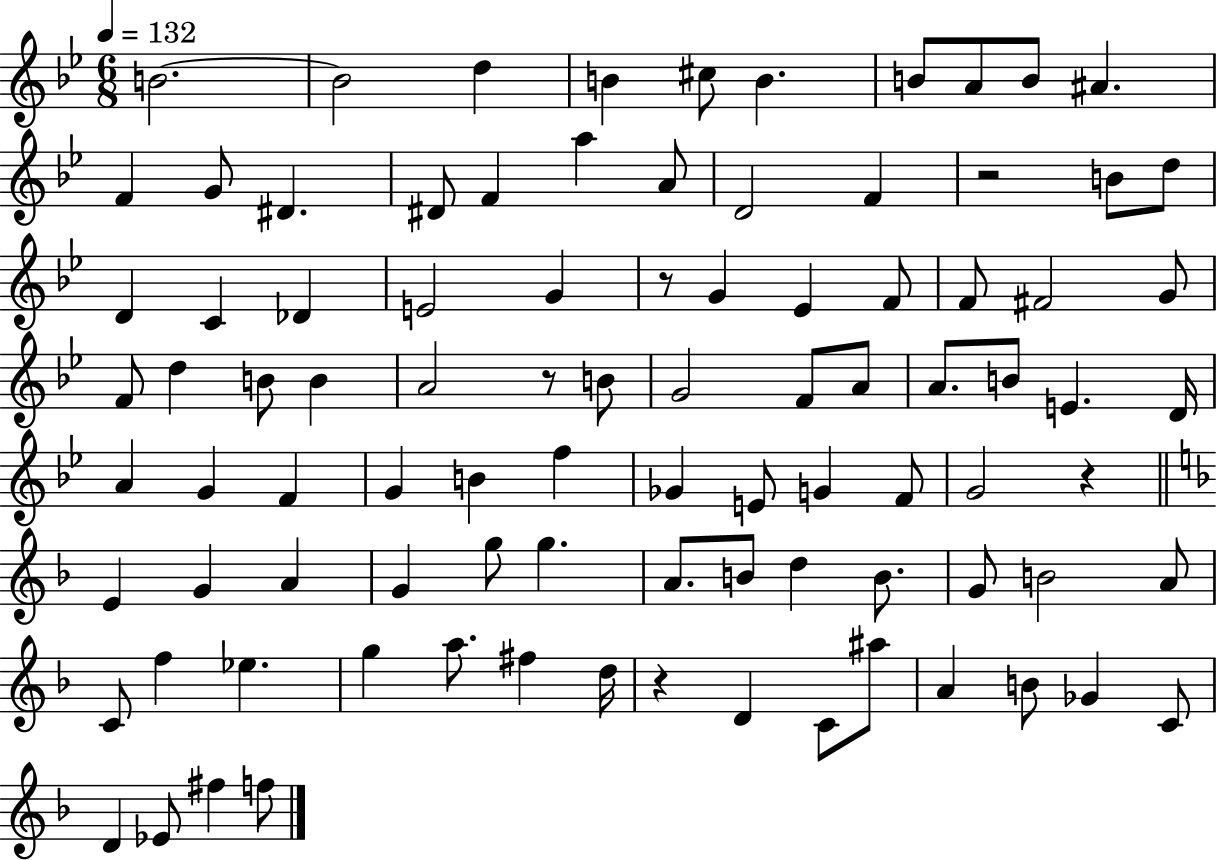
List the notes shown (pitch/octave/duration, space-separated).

B4/h. B4/h D5/q B4/q C#5/e B4/q. B4/e A4/e B4/e A#4/q. F4/q G4/e D#4/q. D#4/e F4/q A5/q A4/e D4/h F4/q R/h B4/e D5/e D4/q C4/q Db4/q E4/h G4/q R/e G4/q Eb4/q F4/e F4/e F#4/h G4/e F4/e D5/q B4/e B4/q A4/h R/e B4/e G4/h F4/e A4/e A4/e. B4/e E4/q. D4/s A4/q G4/q F4/q G4/q B4/q F5/q Gb4/q E4/e G4/q F4/e G4/h R/q E4/q G4/q A4/q G4/q G5/e G5/q. A4/e. B4/e D5/q B4/e. G4/e B4/h A4/e C4/e F5/q Eb5/q. G5/q A5/e. F#5/q D5/s R/q D4/q C4/e A#5/e A4/q B4/e Gb4/q C4/e D4/q Eb4/e F#5/q F5/e